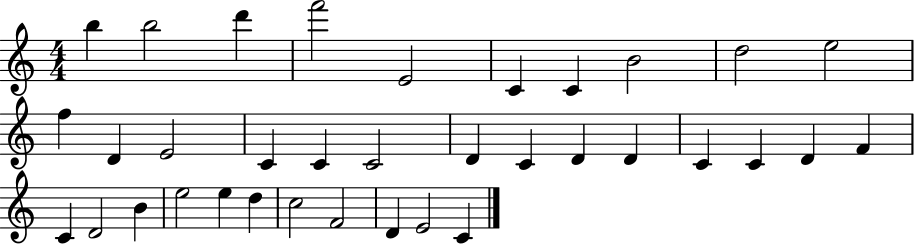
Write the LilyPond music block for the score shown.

{
  \clef treble
  \numericTimeSignature
  \time 4/4
  \key c \major
  b''4 b''2 d'''4 | f'''2 e'2 | c'4 c'4 b'2 | d''2 e''2 | \break f''4 d'4 e'2 | c'4 c'4 c'2 | d'4 c'4 d'4 d'4 | c'4 c'4 d'4 f'4 | \break c'4 d'2 b'4 | e''2 e''4 d''4 | c''2 f'2 | d'4 e'2 c'4 | \break \bar "|."
}